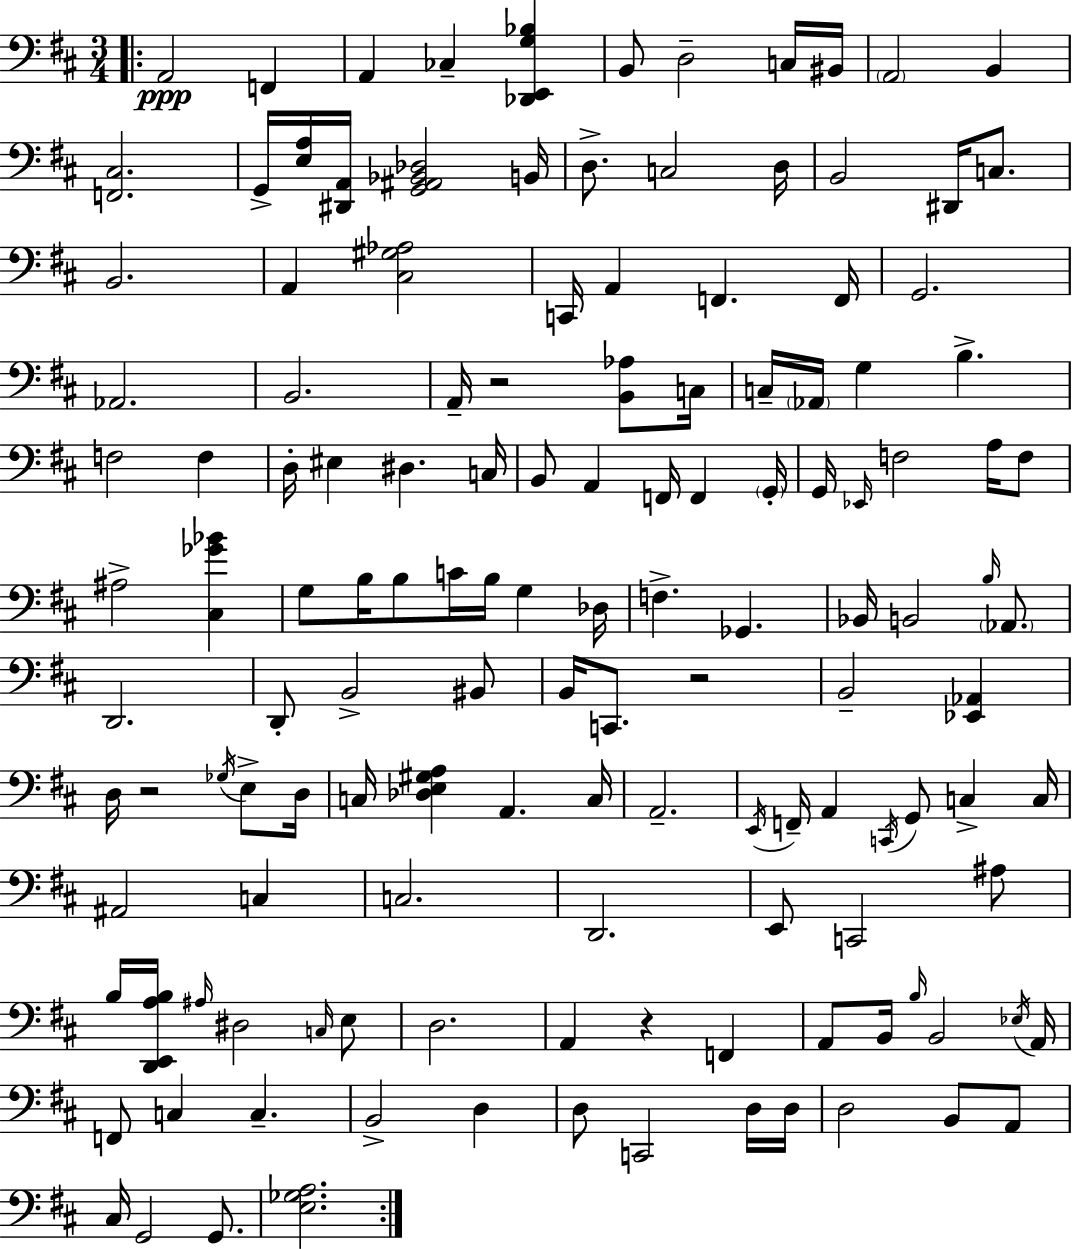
X:1
T:
M:3/4
L:1/8
K:D clef=bass
|: !ppp!A,,4 =F,,2 | A,,2 !tenuto!_C,2 [_D,,E,,G,_B,]2 | B,, !tenuto!D,4 =C,/2 ^B,,/2 | A,,4 B,,2 |
[=F,,C,]6 | !accent!G,,/2 [E,A,]/2 [^D,,A,,]/2 [G,,^A,,_B,,_D,]4 =B,,/2 | !accent!D,3/2 =C,4 D,/2 | B,,4 ^D,,/2 =C,3/2 |
B,,6 | A,,2 [C,^G,_A,]4 | =C,,/2 A,,2 =F,,3 =F,,/2 | G,,6 |
_A,,6 | B,,6 | !tenuto!A,,/2 z4 [B,,_A,] =C,/2 | !tenuto!=C,/2 _A,,/2 G,2 !accent!B,3 |
=F,4 =F,2 | .D,/2 ^E,2 ^D,3 =C,/2 | B,, A,,2 =F,,/2 =F,,2 .G,,/2 | G,,/2 {_E,,/2} =F,4 A,/2 =F, |
!accent!^A,4 [C,_G_B]2 | G, B,/2 B, =C/2 B,/2 G,2 _D,/2 | !accent!=F,3 _G,,3 | _B,,/2 =B,,4 {=B,/2} _A,,3/2 |
D,,6 | .D,, !accent!B,,4 ^B,, | B,,/2 =C,,3/2 z4 | !tenuto!B,,4 [_E,,_A,,]2 |
D,/2 z4 {/_G,/2} !accent!E, D,/2 | =C,/2 [_D,E,^G,A,]2 A,,3 =C,/2 | !tenuto!A,,6 | {/E,,/2} !tenuto!=F,,/2 A,,2 {/=C,,/2} G,, !accent!=C,2 =C,/2 |
^A,,4 =C,2 | =C,6 | D,,6 | E,, =C,,4 ^A, |
B,/2 [D,,E,,A,B,]/2 {^A,/2} ^D,4 {=C,/2} E, | D,6 | A,,2 z2 =F,,2 | A,, B,,/2 {B,/2} B,,4 {/_E,/2} A,,/2 |
=F,, =C,2 !tenuto!=C,3 | !accent!B,,4 D,2 | D, =C,,4 D,/2 D,/2 | D,4 B,, A,, |
C,/2 G,,4 G,,3/2 | [E,_G,A,]6 :|